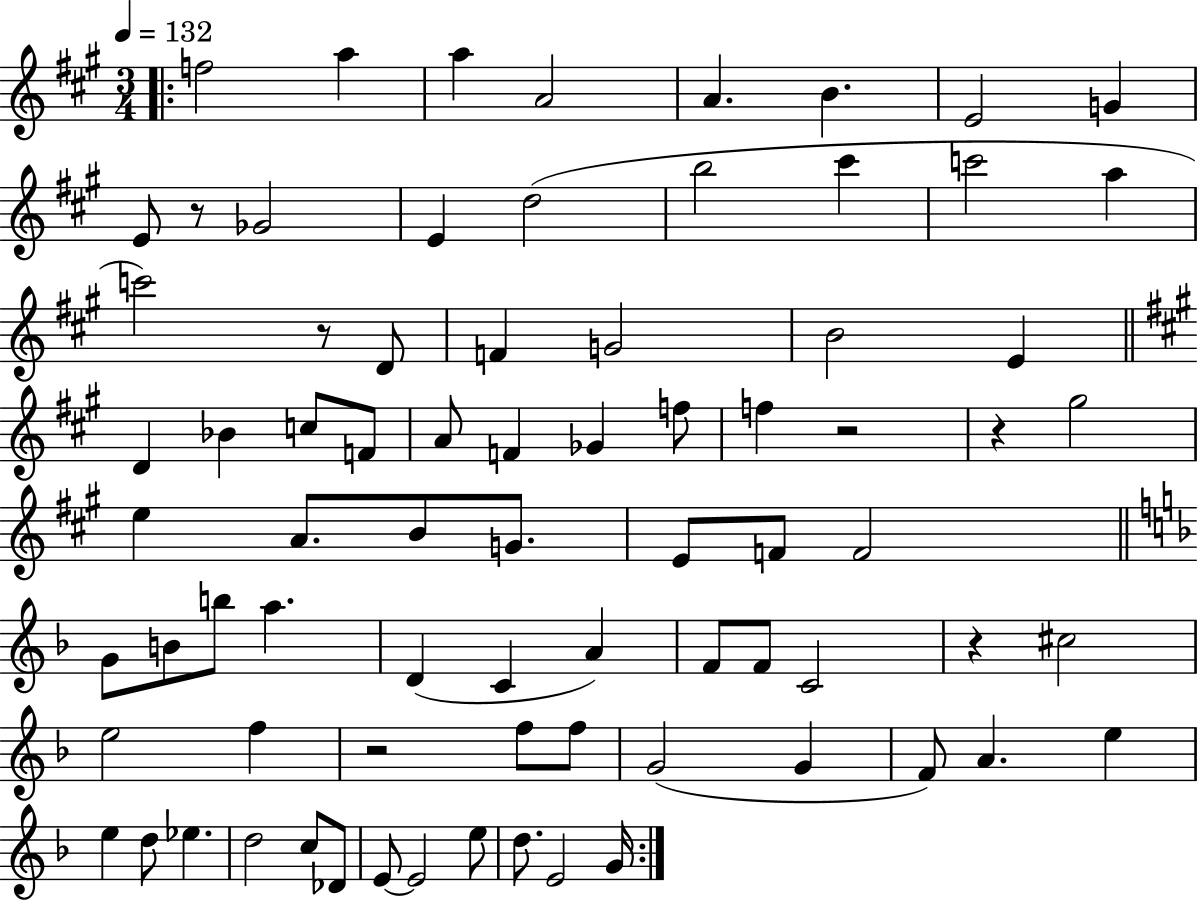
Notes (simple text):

F5/h A5/q A5/q A4/h A4/q. B4/q. E4/h G4/q E4/e R/e Gb4/h E4/q D5/h B5/h C#6/q C6/h A5/q C6/h R/e D4/e F4/q G4/h B4/h E4/q D4/q Bb4/q C5/e F4/e A4/e F4/q Gb4/q F5/e F5/q R/h R/q G#5/h E5/q A4/e. B4/e G4/e. E4/e F4/e F4/h G4/e B4/e B5/e A5/q. D4/q C4/q A4/q F4/e F4/e C4/h R/q C#5/h E5/h F5/q R/h F5/e F5/e G4/h G4/q F4/e A4/q. E5/q E5/q D5/e Eb5/q. D5/h C5/e Db4/e E4/e E4/h E5/e D5/e. E4/h G4/s